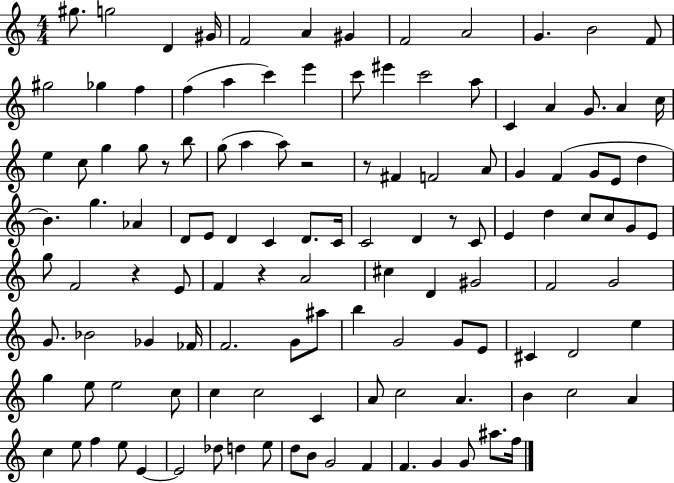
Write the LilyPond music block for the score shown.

{
  \clef treble
  \numericTimeSignature
  \time 4/4
  \key c \major
  gis''8. g''2 d'4 gis'16 | f'2 a'4 gis'4 | f'2 a'2 | g'4. b'2 f'8 | \break gis''2 ges''4 f''4 | f''4( a''4 c'''4) e'''4 | c'''8 eis'''4 c'''2 a''8 | c'4 a'4 g'8. a'4 c''16 | \break e''4 c''8 g''4 g''8 r8 b''8 | g''8( a''4 a''8) r2 | r8 fis'4 f'2 a'8 | g'4 f'4( g'8 e'8 d''4 | \break b'4.) g''4. aes'4 | d'8 e'8 d'4 c'4 d'8. c'16 | c'2 d'4 r8 c'8 | e'4 d''4 c''8 c''8 g'8 e'8 | \break g''8 f'2 r4 e'8 | f'4 r4 a'2 | cis''4 d'4 gis'2 | f'2 g'2 | \break g'8. bes'2 ges'4 fes'16 | f'2. g'8 ais''8 | b''4 g'2 g'8 e'8 | cis'4 d'2 e''4 | \break g''4 e''8 e''2 c''8 | c''4 c''2 c'4 | a'8 c''2 a'4. | b'4 c''2 a'4 | \break c''4 e''8 f''4 e''8 e'4~ | e'2 des''8 d''4 e''8 | d''8 b'8 g'2 f'4 | f'4. g'4 g'8 ais''8. f''16 | \break \bar "|."
}